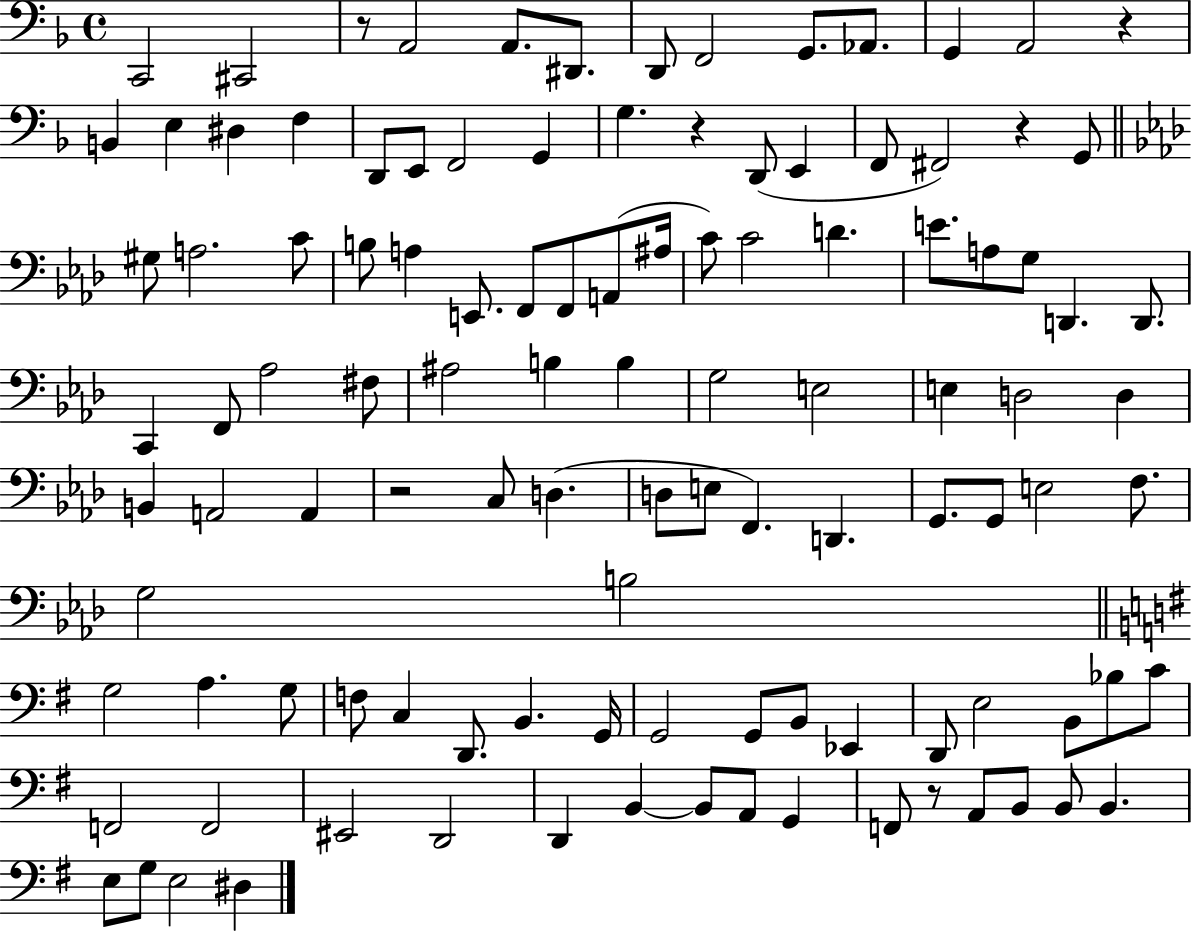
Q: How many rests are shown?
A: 6